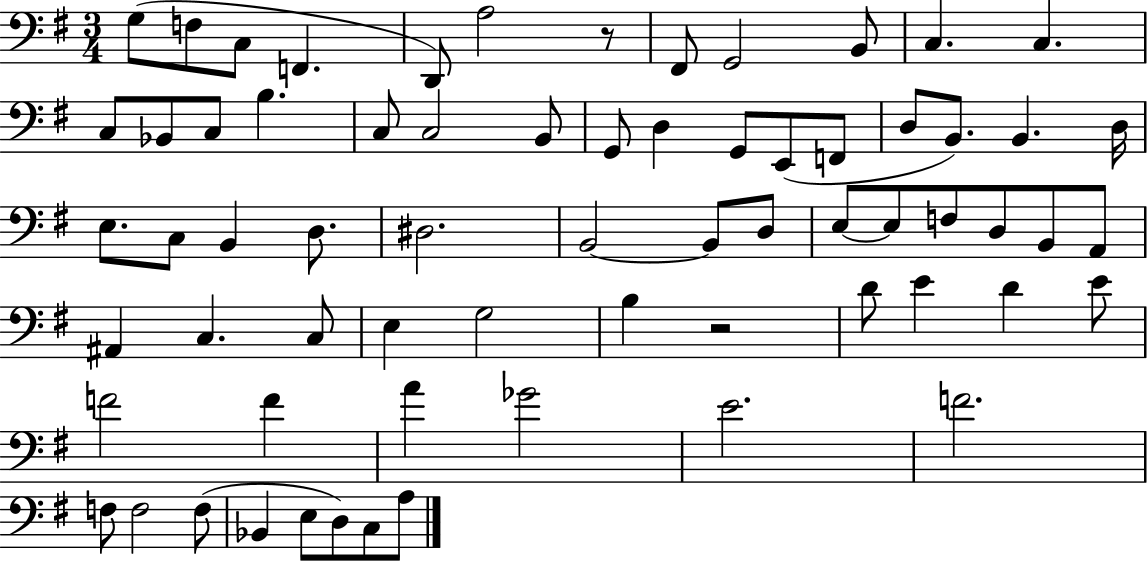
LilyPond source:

{
  \clef bass
  \numericTimeSignature
  \time 3/4
  \key g \major
  g8( f8 c8 f,4. | d,8) a2 r8 | fis,8 g,2 b,8 | c4. c4. | \break c8 bes,8 c8 b4. | c8 c2 b,8 | g,8 d4 g,8 e,8( f,8 | d8 b,8.) b,4. d16 | \break e8. c8 b,4 d8. | dis2. | b,2~ b,8 d8 | e8~ e8 f8 d8 b,8 a,8 | \break ais,4 c4. c8 | e4 g2 | b4 r2 | d'8 e'4 d'4 e'8 | \break f'2 f'4 | a'4 ges'2 | e'2. | f'2. | \break f8 f2 f8( | bes,4 e8 d8) c8 a8 | \bar "|."
}